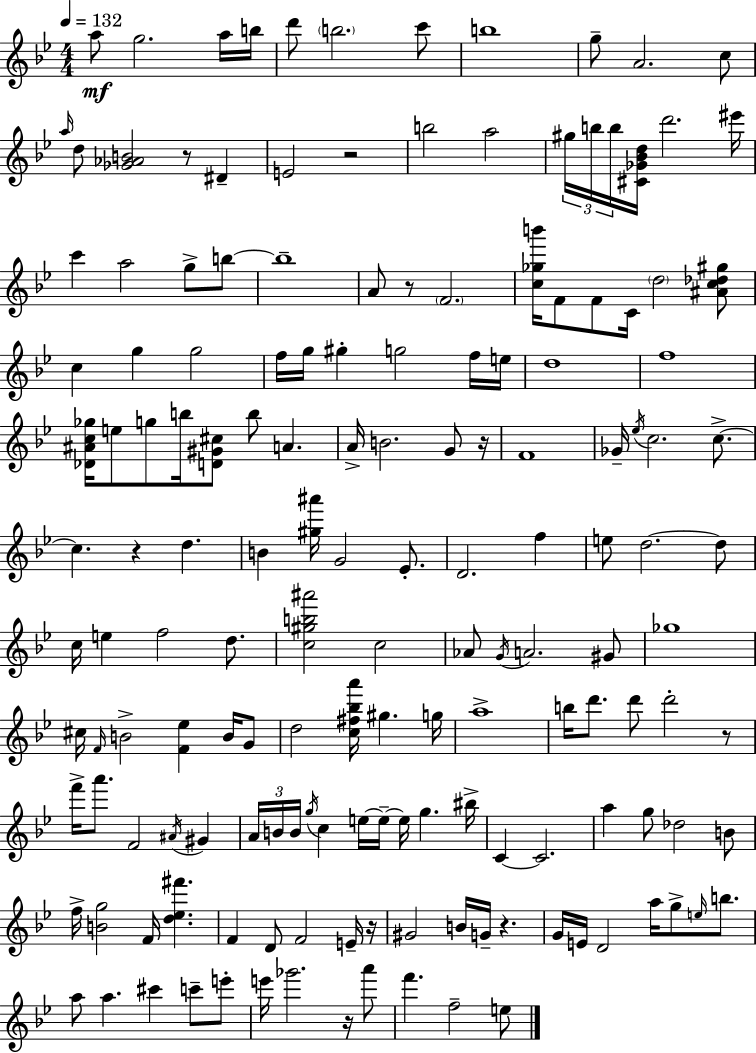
A5/e G5/h. A5/s B5/s D6/e B5/h. C6/e B5/w G5/e A4/h. C5/e {A5/s} D5/e [Gb4,Ab4,B4]/h R/e D#4/q E4/h R/h B5/h A5/h 3(G#5/s B5/s B5/s) [C#4,Gb4,Bb4,D5]/s D6/h. E#6/s C6/q A5/h G5/e B5/e B5/w A4/e R/e F4/h. [C5,Gb5,B6]/s F4/e F4/e C4/s D5/h [A#4,C5,Db5,G#5]/e C5/q G5/q G5/h F5/s G5/s G#5/q G5/h F5/s E5/s D5/w F5/w [Db4,A#4,C5,Gb5]/s E5/e G5/e B5/s [D4,G#4,C#5]/e B5/e A4/q. A4/s B4/h. G4/e R/s F4/w Gb4/s {Eb5/s} C5/h. C5/e. C5/q. R/q D5/q. B4/q [G#5,A#6]/s G4/h Eb4/e. D4/h. F5/q E5/e D5/h. D5/e C5/s E5/q F5/h D5/e. [C5,G#5,B5,A#6]/h C5/h Ab4/e {G4/s} A4/h. G#4/e Gb5/w C#5/s {F4/s} B4/h [F4,Eb5]/q B4/s G4/e D5/h [C5,F#5,Bb5,A6]/s G#5/q. G5/s A5/w B5/s D6/e. D6/e D6/h R/e F6/s A6/e. F4/h {A#4/s} G#4/q 3(A4/s B4/s B4/s) {G5/s} C5/q E5/s E5/s E5/s G5/q. B#5/s C4/q C4/h. A5/q G5/e Db5/h B4/e F5/s [B4,G5]/h F4/s [D5,Eb5,F#6]/q. F4/q D4/e F4/h E4/s R/s G#4/h B4/s G4/s R/q. G4/s E4/s D4/h A5/s G5/e {E5/s} B5/e. A5/e A5/q. C#6/q C6/e E6/e E6/s Gb6/h. R/s A6/e F6/q. F5/h E5/e